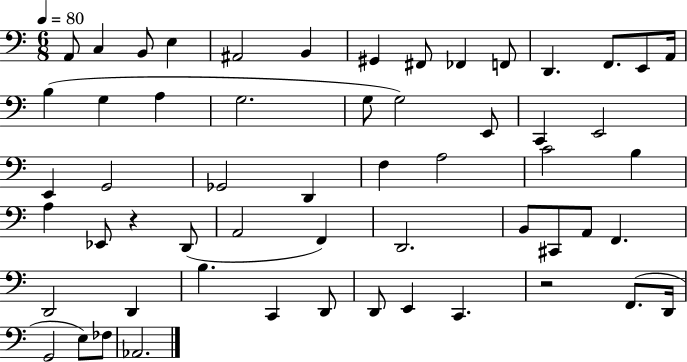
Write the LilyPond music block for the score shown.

{
  \clef bass
  \numericTimeSignature
  \time 6/8
  \key c \major
  \tempo 4 = 80
  a,8 c4 b,8 e4 | ais,2 b,4 | gis,4 fis,8 fes,4 f,8 | d,4. f,8. e,8 a,16 | \break b4( g4 a4 | g2. | g8 g2) e,8 | c,4 e,2 | \break e,4 g,2 | ges,2 d,4 | f4 a2 | c'2 b4 | \break a4 ees,8 r4 d,8( | a,2 f,4) | d,2. | b,8 cis,8 a,8 f,4. | \break d,2 d,4 | b4. c,4 d,8 | d,8 e,4 c,4. | r2 f,8.( d,16 | \break g,2 e8) fes8 | aes,2. | \bar "|."
}